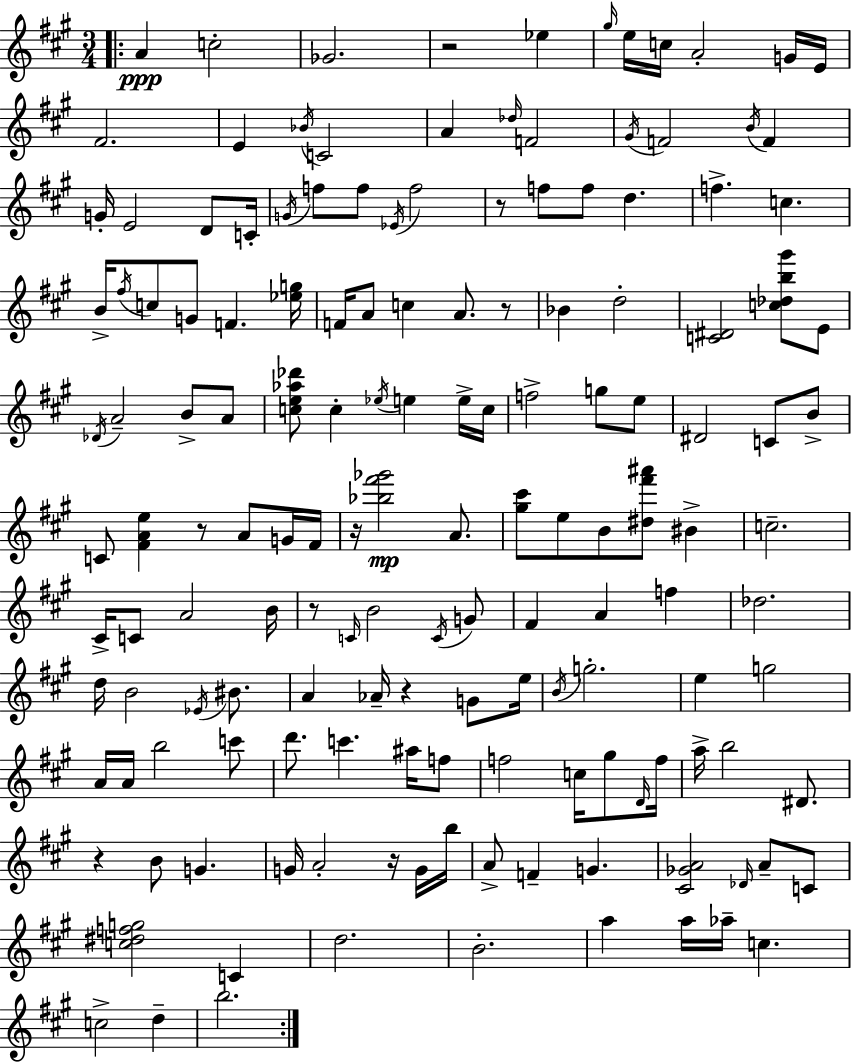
{
  \clef treble
  \numericTimeSignature
  \time 3/4
  \key a \major
  \repeat volta 2 { \bar ".|:" a'4\ppp c''2-. | ges'2. | r2 ees''4 | \grace { gis''16 } e''16 c''16 a'2-. g'16 e'16 | \break fis'2. | e'4 \acciaccatura { bes'16 } c'2 | a'4 \grace { des''16 } f'2 | \acciaccatura { gis'16 } f'2 \acciaccatura { b'16 } f'4 | \break g'16-. e'2 d'8 c'16-. | \acciaccatura { g'16 } f''8 f''8 \acciaccatura { ees'16 } f''2 | r8 f''8 f''8 d''4. | f''4.-> c''4. | \break b'16-> \acciaccatura { fis''16 } c''8 g'8 f'4. <ees'' g''>16 | f'16 a'8 c''4 a'8. r8 | bes'4 d''2-. | <c' dis'>2 <c'' des'' b'' gis'''>8 e'8 | \break \acciaccatura { des'16 } a'2-- b'8-> a'8 | <c'' e'' aes'' des'''>8 c''4-. \acciaccatura { ees''16 } e''4 e''16-> c''16 | f''2-> g''8 e''8 | dis'2 c'8 b'8-> | \break c'8 <fis' a' e''>4 r8 a'8 g'16 fis'16 | r16 <bes'' fis''' ges'''>2\mp a'8. | <gis'' cis'''>8 e''8 b'8 <dis'' fis''' ais'''>8 bis'4-> | c''2.-- | \break cis'16-> c'8 a'2 b'16 | r8 \grace { c'16 } b'2 \acciaccatura { c'16 } g'8 | fis'4 a'4 f''4 | des''2. | \break d''16 b'2 \acciaccatura { ees'16 } bis'8. | a'4 aes'16-- r4 g'8 e''16 | \acciaccatura { b'16 } g''2.-. | e''4 g''2 | \break a'16 a'16 b''2 c'''8 | d'''8. c'''4. ais''16 f''8 | f''2 c''16 gis''8 \grace { d'16 } f''16 | a''16-> b''2 dis'8. | \break r4 b'8 g'4. | g'16 a'2-. r16 g'16 b''16 | a'8-> f'4-- g'4. | <cis' ges' a'>2 \grace { des'16 } a'8-- c'8 | \break <c'' dis'' f'' g''>2 c'4 | d''2. | b'2.-. | a''4 a''16 aes''16-- c''4. | \break c''2-> d''4-- | b''2. | }
}